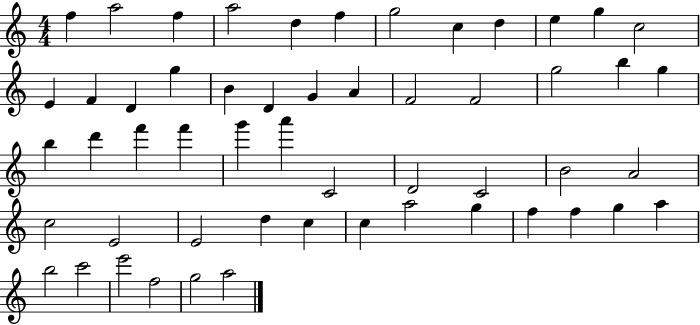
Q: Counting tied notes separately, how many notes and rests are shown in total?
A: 54